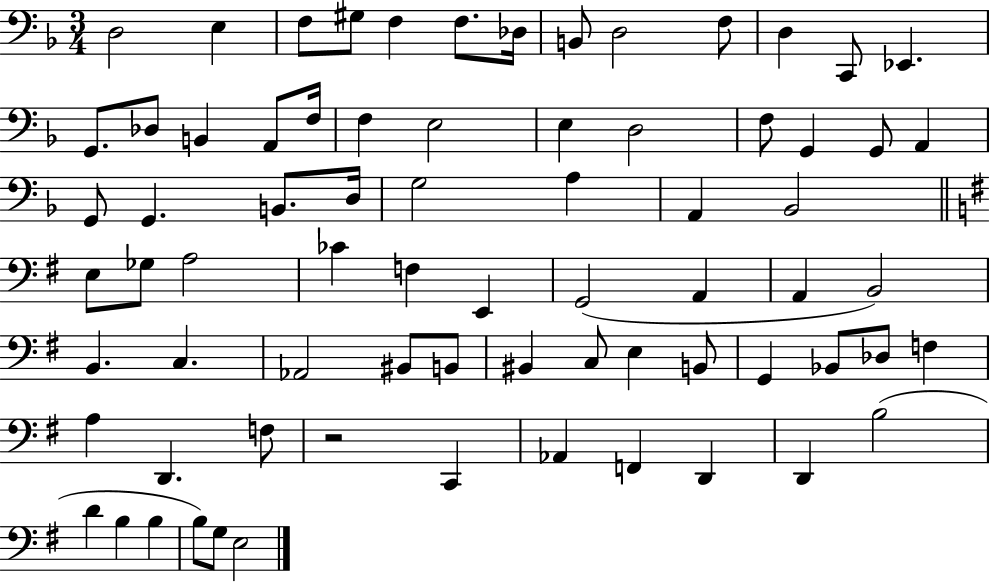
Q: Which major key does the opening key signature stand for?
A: F major